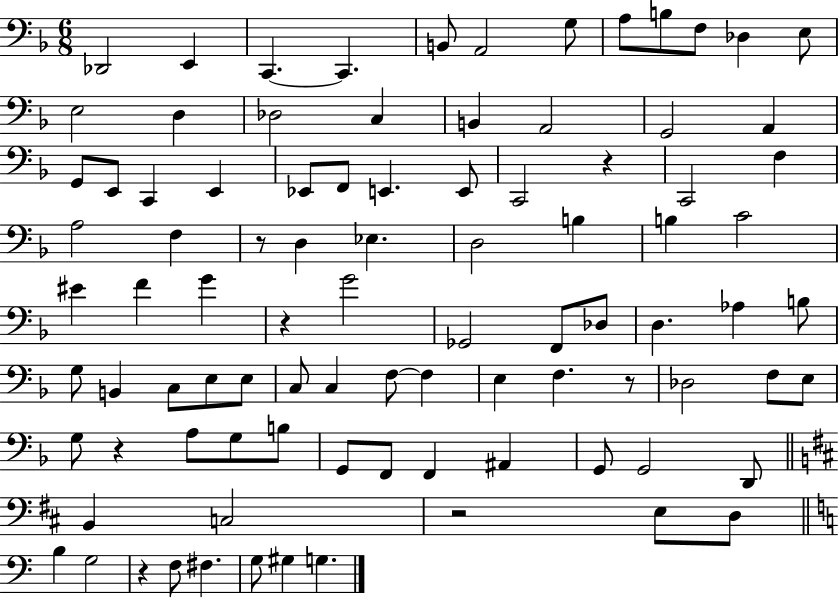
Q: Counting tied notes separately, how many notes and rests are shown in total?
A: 92